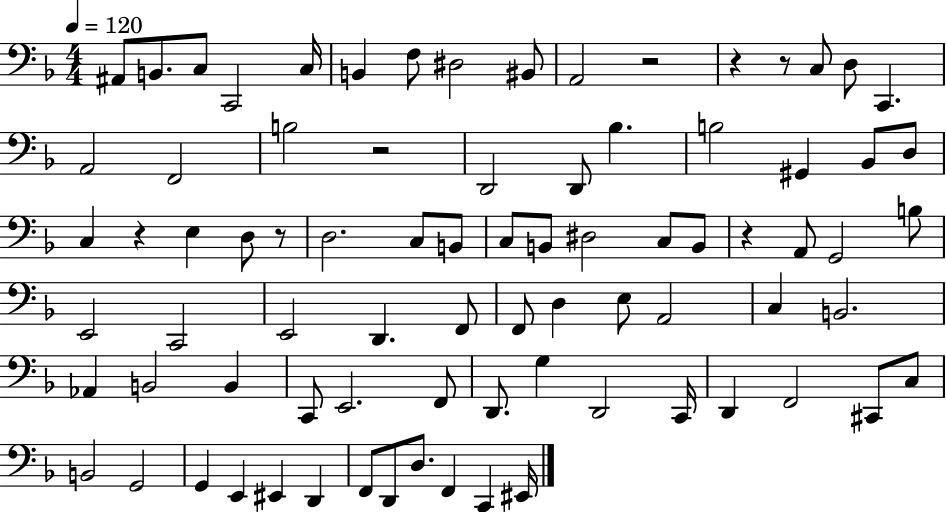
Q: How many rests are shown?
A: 7